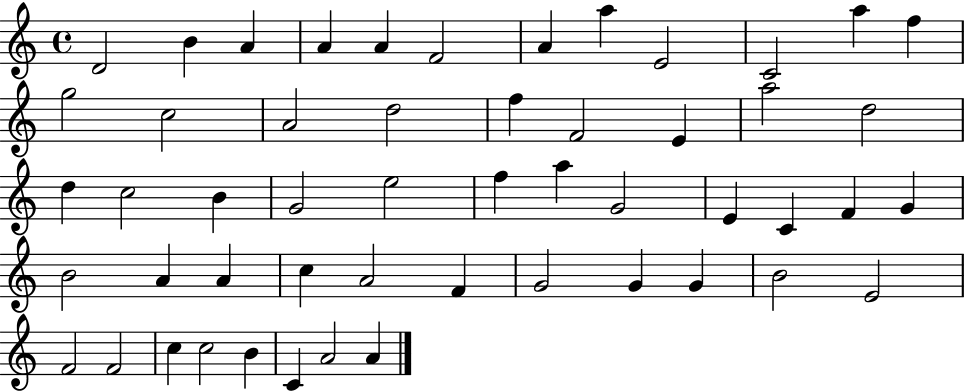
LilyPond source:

{
  \clef treble
  \time 4/4
  \defaultTimeSignature
  \key c \major
  d'2 b'4 a'4 | a'4 a'4 f'2 | a'4 a''4 e'2 | c'2 a''4 f''4 | \break g''2 c''2 | a'2 d''2 | f''4 f'2 e'4 | a''2 d''2 | \break d''4 c''2 b'4 | g'2 e''2 | f''4 a''4 g'2 | e'4 c'4 f'4 g'4 | \break b'2 a'4 a'4 | c''4 a'2 f'4 | g'2 g'4 g'4 | b'2 e'2 | \break f'2 f'2 | c''4 c''2 b'4 | c'4 a'2 a'4 | \bar "|."
}